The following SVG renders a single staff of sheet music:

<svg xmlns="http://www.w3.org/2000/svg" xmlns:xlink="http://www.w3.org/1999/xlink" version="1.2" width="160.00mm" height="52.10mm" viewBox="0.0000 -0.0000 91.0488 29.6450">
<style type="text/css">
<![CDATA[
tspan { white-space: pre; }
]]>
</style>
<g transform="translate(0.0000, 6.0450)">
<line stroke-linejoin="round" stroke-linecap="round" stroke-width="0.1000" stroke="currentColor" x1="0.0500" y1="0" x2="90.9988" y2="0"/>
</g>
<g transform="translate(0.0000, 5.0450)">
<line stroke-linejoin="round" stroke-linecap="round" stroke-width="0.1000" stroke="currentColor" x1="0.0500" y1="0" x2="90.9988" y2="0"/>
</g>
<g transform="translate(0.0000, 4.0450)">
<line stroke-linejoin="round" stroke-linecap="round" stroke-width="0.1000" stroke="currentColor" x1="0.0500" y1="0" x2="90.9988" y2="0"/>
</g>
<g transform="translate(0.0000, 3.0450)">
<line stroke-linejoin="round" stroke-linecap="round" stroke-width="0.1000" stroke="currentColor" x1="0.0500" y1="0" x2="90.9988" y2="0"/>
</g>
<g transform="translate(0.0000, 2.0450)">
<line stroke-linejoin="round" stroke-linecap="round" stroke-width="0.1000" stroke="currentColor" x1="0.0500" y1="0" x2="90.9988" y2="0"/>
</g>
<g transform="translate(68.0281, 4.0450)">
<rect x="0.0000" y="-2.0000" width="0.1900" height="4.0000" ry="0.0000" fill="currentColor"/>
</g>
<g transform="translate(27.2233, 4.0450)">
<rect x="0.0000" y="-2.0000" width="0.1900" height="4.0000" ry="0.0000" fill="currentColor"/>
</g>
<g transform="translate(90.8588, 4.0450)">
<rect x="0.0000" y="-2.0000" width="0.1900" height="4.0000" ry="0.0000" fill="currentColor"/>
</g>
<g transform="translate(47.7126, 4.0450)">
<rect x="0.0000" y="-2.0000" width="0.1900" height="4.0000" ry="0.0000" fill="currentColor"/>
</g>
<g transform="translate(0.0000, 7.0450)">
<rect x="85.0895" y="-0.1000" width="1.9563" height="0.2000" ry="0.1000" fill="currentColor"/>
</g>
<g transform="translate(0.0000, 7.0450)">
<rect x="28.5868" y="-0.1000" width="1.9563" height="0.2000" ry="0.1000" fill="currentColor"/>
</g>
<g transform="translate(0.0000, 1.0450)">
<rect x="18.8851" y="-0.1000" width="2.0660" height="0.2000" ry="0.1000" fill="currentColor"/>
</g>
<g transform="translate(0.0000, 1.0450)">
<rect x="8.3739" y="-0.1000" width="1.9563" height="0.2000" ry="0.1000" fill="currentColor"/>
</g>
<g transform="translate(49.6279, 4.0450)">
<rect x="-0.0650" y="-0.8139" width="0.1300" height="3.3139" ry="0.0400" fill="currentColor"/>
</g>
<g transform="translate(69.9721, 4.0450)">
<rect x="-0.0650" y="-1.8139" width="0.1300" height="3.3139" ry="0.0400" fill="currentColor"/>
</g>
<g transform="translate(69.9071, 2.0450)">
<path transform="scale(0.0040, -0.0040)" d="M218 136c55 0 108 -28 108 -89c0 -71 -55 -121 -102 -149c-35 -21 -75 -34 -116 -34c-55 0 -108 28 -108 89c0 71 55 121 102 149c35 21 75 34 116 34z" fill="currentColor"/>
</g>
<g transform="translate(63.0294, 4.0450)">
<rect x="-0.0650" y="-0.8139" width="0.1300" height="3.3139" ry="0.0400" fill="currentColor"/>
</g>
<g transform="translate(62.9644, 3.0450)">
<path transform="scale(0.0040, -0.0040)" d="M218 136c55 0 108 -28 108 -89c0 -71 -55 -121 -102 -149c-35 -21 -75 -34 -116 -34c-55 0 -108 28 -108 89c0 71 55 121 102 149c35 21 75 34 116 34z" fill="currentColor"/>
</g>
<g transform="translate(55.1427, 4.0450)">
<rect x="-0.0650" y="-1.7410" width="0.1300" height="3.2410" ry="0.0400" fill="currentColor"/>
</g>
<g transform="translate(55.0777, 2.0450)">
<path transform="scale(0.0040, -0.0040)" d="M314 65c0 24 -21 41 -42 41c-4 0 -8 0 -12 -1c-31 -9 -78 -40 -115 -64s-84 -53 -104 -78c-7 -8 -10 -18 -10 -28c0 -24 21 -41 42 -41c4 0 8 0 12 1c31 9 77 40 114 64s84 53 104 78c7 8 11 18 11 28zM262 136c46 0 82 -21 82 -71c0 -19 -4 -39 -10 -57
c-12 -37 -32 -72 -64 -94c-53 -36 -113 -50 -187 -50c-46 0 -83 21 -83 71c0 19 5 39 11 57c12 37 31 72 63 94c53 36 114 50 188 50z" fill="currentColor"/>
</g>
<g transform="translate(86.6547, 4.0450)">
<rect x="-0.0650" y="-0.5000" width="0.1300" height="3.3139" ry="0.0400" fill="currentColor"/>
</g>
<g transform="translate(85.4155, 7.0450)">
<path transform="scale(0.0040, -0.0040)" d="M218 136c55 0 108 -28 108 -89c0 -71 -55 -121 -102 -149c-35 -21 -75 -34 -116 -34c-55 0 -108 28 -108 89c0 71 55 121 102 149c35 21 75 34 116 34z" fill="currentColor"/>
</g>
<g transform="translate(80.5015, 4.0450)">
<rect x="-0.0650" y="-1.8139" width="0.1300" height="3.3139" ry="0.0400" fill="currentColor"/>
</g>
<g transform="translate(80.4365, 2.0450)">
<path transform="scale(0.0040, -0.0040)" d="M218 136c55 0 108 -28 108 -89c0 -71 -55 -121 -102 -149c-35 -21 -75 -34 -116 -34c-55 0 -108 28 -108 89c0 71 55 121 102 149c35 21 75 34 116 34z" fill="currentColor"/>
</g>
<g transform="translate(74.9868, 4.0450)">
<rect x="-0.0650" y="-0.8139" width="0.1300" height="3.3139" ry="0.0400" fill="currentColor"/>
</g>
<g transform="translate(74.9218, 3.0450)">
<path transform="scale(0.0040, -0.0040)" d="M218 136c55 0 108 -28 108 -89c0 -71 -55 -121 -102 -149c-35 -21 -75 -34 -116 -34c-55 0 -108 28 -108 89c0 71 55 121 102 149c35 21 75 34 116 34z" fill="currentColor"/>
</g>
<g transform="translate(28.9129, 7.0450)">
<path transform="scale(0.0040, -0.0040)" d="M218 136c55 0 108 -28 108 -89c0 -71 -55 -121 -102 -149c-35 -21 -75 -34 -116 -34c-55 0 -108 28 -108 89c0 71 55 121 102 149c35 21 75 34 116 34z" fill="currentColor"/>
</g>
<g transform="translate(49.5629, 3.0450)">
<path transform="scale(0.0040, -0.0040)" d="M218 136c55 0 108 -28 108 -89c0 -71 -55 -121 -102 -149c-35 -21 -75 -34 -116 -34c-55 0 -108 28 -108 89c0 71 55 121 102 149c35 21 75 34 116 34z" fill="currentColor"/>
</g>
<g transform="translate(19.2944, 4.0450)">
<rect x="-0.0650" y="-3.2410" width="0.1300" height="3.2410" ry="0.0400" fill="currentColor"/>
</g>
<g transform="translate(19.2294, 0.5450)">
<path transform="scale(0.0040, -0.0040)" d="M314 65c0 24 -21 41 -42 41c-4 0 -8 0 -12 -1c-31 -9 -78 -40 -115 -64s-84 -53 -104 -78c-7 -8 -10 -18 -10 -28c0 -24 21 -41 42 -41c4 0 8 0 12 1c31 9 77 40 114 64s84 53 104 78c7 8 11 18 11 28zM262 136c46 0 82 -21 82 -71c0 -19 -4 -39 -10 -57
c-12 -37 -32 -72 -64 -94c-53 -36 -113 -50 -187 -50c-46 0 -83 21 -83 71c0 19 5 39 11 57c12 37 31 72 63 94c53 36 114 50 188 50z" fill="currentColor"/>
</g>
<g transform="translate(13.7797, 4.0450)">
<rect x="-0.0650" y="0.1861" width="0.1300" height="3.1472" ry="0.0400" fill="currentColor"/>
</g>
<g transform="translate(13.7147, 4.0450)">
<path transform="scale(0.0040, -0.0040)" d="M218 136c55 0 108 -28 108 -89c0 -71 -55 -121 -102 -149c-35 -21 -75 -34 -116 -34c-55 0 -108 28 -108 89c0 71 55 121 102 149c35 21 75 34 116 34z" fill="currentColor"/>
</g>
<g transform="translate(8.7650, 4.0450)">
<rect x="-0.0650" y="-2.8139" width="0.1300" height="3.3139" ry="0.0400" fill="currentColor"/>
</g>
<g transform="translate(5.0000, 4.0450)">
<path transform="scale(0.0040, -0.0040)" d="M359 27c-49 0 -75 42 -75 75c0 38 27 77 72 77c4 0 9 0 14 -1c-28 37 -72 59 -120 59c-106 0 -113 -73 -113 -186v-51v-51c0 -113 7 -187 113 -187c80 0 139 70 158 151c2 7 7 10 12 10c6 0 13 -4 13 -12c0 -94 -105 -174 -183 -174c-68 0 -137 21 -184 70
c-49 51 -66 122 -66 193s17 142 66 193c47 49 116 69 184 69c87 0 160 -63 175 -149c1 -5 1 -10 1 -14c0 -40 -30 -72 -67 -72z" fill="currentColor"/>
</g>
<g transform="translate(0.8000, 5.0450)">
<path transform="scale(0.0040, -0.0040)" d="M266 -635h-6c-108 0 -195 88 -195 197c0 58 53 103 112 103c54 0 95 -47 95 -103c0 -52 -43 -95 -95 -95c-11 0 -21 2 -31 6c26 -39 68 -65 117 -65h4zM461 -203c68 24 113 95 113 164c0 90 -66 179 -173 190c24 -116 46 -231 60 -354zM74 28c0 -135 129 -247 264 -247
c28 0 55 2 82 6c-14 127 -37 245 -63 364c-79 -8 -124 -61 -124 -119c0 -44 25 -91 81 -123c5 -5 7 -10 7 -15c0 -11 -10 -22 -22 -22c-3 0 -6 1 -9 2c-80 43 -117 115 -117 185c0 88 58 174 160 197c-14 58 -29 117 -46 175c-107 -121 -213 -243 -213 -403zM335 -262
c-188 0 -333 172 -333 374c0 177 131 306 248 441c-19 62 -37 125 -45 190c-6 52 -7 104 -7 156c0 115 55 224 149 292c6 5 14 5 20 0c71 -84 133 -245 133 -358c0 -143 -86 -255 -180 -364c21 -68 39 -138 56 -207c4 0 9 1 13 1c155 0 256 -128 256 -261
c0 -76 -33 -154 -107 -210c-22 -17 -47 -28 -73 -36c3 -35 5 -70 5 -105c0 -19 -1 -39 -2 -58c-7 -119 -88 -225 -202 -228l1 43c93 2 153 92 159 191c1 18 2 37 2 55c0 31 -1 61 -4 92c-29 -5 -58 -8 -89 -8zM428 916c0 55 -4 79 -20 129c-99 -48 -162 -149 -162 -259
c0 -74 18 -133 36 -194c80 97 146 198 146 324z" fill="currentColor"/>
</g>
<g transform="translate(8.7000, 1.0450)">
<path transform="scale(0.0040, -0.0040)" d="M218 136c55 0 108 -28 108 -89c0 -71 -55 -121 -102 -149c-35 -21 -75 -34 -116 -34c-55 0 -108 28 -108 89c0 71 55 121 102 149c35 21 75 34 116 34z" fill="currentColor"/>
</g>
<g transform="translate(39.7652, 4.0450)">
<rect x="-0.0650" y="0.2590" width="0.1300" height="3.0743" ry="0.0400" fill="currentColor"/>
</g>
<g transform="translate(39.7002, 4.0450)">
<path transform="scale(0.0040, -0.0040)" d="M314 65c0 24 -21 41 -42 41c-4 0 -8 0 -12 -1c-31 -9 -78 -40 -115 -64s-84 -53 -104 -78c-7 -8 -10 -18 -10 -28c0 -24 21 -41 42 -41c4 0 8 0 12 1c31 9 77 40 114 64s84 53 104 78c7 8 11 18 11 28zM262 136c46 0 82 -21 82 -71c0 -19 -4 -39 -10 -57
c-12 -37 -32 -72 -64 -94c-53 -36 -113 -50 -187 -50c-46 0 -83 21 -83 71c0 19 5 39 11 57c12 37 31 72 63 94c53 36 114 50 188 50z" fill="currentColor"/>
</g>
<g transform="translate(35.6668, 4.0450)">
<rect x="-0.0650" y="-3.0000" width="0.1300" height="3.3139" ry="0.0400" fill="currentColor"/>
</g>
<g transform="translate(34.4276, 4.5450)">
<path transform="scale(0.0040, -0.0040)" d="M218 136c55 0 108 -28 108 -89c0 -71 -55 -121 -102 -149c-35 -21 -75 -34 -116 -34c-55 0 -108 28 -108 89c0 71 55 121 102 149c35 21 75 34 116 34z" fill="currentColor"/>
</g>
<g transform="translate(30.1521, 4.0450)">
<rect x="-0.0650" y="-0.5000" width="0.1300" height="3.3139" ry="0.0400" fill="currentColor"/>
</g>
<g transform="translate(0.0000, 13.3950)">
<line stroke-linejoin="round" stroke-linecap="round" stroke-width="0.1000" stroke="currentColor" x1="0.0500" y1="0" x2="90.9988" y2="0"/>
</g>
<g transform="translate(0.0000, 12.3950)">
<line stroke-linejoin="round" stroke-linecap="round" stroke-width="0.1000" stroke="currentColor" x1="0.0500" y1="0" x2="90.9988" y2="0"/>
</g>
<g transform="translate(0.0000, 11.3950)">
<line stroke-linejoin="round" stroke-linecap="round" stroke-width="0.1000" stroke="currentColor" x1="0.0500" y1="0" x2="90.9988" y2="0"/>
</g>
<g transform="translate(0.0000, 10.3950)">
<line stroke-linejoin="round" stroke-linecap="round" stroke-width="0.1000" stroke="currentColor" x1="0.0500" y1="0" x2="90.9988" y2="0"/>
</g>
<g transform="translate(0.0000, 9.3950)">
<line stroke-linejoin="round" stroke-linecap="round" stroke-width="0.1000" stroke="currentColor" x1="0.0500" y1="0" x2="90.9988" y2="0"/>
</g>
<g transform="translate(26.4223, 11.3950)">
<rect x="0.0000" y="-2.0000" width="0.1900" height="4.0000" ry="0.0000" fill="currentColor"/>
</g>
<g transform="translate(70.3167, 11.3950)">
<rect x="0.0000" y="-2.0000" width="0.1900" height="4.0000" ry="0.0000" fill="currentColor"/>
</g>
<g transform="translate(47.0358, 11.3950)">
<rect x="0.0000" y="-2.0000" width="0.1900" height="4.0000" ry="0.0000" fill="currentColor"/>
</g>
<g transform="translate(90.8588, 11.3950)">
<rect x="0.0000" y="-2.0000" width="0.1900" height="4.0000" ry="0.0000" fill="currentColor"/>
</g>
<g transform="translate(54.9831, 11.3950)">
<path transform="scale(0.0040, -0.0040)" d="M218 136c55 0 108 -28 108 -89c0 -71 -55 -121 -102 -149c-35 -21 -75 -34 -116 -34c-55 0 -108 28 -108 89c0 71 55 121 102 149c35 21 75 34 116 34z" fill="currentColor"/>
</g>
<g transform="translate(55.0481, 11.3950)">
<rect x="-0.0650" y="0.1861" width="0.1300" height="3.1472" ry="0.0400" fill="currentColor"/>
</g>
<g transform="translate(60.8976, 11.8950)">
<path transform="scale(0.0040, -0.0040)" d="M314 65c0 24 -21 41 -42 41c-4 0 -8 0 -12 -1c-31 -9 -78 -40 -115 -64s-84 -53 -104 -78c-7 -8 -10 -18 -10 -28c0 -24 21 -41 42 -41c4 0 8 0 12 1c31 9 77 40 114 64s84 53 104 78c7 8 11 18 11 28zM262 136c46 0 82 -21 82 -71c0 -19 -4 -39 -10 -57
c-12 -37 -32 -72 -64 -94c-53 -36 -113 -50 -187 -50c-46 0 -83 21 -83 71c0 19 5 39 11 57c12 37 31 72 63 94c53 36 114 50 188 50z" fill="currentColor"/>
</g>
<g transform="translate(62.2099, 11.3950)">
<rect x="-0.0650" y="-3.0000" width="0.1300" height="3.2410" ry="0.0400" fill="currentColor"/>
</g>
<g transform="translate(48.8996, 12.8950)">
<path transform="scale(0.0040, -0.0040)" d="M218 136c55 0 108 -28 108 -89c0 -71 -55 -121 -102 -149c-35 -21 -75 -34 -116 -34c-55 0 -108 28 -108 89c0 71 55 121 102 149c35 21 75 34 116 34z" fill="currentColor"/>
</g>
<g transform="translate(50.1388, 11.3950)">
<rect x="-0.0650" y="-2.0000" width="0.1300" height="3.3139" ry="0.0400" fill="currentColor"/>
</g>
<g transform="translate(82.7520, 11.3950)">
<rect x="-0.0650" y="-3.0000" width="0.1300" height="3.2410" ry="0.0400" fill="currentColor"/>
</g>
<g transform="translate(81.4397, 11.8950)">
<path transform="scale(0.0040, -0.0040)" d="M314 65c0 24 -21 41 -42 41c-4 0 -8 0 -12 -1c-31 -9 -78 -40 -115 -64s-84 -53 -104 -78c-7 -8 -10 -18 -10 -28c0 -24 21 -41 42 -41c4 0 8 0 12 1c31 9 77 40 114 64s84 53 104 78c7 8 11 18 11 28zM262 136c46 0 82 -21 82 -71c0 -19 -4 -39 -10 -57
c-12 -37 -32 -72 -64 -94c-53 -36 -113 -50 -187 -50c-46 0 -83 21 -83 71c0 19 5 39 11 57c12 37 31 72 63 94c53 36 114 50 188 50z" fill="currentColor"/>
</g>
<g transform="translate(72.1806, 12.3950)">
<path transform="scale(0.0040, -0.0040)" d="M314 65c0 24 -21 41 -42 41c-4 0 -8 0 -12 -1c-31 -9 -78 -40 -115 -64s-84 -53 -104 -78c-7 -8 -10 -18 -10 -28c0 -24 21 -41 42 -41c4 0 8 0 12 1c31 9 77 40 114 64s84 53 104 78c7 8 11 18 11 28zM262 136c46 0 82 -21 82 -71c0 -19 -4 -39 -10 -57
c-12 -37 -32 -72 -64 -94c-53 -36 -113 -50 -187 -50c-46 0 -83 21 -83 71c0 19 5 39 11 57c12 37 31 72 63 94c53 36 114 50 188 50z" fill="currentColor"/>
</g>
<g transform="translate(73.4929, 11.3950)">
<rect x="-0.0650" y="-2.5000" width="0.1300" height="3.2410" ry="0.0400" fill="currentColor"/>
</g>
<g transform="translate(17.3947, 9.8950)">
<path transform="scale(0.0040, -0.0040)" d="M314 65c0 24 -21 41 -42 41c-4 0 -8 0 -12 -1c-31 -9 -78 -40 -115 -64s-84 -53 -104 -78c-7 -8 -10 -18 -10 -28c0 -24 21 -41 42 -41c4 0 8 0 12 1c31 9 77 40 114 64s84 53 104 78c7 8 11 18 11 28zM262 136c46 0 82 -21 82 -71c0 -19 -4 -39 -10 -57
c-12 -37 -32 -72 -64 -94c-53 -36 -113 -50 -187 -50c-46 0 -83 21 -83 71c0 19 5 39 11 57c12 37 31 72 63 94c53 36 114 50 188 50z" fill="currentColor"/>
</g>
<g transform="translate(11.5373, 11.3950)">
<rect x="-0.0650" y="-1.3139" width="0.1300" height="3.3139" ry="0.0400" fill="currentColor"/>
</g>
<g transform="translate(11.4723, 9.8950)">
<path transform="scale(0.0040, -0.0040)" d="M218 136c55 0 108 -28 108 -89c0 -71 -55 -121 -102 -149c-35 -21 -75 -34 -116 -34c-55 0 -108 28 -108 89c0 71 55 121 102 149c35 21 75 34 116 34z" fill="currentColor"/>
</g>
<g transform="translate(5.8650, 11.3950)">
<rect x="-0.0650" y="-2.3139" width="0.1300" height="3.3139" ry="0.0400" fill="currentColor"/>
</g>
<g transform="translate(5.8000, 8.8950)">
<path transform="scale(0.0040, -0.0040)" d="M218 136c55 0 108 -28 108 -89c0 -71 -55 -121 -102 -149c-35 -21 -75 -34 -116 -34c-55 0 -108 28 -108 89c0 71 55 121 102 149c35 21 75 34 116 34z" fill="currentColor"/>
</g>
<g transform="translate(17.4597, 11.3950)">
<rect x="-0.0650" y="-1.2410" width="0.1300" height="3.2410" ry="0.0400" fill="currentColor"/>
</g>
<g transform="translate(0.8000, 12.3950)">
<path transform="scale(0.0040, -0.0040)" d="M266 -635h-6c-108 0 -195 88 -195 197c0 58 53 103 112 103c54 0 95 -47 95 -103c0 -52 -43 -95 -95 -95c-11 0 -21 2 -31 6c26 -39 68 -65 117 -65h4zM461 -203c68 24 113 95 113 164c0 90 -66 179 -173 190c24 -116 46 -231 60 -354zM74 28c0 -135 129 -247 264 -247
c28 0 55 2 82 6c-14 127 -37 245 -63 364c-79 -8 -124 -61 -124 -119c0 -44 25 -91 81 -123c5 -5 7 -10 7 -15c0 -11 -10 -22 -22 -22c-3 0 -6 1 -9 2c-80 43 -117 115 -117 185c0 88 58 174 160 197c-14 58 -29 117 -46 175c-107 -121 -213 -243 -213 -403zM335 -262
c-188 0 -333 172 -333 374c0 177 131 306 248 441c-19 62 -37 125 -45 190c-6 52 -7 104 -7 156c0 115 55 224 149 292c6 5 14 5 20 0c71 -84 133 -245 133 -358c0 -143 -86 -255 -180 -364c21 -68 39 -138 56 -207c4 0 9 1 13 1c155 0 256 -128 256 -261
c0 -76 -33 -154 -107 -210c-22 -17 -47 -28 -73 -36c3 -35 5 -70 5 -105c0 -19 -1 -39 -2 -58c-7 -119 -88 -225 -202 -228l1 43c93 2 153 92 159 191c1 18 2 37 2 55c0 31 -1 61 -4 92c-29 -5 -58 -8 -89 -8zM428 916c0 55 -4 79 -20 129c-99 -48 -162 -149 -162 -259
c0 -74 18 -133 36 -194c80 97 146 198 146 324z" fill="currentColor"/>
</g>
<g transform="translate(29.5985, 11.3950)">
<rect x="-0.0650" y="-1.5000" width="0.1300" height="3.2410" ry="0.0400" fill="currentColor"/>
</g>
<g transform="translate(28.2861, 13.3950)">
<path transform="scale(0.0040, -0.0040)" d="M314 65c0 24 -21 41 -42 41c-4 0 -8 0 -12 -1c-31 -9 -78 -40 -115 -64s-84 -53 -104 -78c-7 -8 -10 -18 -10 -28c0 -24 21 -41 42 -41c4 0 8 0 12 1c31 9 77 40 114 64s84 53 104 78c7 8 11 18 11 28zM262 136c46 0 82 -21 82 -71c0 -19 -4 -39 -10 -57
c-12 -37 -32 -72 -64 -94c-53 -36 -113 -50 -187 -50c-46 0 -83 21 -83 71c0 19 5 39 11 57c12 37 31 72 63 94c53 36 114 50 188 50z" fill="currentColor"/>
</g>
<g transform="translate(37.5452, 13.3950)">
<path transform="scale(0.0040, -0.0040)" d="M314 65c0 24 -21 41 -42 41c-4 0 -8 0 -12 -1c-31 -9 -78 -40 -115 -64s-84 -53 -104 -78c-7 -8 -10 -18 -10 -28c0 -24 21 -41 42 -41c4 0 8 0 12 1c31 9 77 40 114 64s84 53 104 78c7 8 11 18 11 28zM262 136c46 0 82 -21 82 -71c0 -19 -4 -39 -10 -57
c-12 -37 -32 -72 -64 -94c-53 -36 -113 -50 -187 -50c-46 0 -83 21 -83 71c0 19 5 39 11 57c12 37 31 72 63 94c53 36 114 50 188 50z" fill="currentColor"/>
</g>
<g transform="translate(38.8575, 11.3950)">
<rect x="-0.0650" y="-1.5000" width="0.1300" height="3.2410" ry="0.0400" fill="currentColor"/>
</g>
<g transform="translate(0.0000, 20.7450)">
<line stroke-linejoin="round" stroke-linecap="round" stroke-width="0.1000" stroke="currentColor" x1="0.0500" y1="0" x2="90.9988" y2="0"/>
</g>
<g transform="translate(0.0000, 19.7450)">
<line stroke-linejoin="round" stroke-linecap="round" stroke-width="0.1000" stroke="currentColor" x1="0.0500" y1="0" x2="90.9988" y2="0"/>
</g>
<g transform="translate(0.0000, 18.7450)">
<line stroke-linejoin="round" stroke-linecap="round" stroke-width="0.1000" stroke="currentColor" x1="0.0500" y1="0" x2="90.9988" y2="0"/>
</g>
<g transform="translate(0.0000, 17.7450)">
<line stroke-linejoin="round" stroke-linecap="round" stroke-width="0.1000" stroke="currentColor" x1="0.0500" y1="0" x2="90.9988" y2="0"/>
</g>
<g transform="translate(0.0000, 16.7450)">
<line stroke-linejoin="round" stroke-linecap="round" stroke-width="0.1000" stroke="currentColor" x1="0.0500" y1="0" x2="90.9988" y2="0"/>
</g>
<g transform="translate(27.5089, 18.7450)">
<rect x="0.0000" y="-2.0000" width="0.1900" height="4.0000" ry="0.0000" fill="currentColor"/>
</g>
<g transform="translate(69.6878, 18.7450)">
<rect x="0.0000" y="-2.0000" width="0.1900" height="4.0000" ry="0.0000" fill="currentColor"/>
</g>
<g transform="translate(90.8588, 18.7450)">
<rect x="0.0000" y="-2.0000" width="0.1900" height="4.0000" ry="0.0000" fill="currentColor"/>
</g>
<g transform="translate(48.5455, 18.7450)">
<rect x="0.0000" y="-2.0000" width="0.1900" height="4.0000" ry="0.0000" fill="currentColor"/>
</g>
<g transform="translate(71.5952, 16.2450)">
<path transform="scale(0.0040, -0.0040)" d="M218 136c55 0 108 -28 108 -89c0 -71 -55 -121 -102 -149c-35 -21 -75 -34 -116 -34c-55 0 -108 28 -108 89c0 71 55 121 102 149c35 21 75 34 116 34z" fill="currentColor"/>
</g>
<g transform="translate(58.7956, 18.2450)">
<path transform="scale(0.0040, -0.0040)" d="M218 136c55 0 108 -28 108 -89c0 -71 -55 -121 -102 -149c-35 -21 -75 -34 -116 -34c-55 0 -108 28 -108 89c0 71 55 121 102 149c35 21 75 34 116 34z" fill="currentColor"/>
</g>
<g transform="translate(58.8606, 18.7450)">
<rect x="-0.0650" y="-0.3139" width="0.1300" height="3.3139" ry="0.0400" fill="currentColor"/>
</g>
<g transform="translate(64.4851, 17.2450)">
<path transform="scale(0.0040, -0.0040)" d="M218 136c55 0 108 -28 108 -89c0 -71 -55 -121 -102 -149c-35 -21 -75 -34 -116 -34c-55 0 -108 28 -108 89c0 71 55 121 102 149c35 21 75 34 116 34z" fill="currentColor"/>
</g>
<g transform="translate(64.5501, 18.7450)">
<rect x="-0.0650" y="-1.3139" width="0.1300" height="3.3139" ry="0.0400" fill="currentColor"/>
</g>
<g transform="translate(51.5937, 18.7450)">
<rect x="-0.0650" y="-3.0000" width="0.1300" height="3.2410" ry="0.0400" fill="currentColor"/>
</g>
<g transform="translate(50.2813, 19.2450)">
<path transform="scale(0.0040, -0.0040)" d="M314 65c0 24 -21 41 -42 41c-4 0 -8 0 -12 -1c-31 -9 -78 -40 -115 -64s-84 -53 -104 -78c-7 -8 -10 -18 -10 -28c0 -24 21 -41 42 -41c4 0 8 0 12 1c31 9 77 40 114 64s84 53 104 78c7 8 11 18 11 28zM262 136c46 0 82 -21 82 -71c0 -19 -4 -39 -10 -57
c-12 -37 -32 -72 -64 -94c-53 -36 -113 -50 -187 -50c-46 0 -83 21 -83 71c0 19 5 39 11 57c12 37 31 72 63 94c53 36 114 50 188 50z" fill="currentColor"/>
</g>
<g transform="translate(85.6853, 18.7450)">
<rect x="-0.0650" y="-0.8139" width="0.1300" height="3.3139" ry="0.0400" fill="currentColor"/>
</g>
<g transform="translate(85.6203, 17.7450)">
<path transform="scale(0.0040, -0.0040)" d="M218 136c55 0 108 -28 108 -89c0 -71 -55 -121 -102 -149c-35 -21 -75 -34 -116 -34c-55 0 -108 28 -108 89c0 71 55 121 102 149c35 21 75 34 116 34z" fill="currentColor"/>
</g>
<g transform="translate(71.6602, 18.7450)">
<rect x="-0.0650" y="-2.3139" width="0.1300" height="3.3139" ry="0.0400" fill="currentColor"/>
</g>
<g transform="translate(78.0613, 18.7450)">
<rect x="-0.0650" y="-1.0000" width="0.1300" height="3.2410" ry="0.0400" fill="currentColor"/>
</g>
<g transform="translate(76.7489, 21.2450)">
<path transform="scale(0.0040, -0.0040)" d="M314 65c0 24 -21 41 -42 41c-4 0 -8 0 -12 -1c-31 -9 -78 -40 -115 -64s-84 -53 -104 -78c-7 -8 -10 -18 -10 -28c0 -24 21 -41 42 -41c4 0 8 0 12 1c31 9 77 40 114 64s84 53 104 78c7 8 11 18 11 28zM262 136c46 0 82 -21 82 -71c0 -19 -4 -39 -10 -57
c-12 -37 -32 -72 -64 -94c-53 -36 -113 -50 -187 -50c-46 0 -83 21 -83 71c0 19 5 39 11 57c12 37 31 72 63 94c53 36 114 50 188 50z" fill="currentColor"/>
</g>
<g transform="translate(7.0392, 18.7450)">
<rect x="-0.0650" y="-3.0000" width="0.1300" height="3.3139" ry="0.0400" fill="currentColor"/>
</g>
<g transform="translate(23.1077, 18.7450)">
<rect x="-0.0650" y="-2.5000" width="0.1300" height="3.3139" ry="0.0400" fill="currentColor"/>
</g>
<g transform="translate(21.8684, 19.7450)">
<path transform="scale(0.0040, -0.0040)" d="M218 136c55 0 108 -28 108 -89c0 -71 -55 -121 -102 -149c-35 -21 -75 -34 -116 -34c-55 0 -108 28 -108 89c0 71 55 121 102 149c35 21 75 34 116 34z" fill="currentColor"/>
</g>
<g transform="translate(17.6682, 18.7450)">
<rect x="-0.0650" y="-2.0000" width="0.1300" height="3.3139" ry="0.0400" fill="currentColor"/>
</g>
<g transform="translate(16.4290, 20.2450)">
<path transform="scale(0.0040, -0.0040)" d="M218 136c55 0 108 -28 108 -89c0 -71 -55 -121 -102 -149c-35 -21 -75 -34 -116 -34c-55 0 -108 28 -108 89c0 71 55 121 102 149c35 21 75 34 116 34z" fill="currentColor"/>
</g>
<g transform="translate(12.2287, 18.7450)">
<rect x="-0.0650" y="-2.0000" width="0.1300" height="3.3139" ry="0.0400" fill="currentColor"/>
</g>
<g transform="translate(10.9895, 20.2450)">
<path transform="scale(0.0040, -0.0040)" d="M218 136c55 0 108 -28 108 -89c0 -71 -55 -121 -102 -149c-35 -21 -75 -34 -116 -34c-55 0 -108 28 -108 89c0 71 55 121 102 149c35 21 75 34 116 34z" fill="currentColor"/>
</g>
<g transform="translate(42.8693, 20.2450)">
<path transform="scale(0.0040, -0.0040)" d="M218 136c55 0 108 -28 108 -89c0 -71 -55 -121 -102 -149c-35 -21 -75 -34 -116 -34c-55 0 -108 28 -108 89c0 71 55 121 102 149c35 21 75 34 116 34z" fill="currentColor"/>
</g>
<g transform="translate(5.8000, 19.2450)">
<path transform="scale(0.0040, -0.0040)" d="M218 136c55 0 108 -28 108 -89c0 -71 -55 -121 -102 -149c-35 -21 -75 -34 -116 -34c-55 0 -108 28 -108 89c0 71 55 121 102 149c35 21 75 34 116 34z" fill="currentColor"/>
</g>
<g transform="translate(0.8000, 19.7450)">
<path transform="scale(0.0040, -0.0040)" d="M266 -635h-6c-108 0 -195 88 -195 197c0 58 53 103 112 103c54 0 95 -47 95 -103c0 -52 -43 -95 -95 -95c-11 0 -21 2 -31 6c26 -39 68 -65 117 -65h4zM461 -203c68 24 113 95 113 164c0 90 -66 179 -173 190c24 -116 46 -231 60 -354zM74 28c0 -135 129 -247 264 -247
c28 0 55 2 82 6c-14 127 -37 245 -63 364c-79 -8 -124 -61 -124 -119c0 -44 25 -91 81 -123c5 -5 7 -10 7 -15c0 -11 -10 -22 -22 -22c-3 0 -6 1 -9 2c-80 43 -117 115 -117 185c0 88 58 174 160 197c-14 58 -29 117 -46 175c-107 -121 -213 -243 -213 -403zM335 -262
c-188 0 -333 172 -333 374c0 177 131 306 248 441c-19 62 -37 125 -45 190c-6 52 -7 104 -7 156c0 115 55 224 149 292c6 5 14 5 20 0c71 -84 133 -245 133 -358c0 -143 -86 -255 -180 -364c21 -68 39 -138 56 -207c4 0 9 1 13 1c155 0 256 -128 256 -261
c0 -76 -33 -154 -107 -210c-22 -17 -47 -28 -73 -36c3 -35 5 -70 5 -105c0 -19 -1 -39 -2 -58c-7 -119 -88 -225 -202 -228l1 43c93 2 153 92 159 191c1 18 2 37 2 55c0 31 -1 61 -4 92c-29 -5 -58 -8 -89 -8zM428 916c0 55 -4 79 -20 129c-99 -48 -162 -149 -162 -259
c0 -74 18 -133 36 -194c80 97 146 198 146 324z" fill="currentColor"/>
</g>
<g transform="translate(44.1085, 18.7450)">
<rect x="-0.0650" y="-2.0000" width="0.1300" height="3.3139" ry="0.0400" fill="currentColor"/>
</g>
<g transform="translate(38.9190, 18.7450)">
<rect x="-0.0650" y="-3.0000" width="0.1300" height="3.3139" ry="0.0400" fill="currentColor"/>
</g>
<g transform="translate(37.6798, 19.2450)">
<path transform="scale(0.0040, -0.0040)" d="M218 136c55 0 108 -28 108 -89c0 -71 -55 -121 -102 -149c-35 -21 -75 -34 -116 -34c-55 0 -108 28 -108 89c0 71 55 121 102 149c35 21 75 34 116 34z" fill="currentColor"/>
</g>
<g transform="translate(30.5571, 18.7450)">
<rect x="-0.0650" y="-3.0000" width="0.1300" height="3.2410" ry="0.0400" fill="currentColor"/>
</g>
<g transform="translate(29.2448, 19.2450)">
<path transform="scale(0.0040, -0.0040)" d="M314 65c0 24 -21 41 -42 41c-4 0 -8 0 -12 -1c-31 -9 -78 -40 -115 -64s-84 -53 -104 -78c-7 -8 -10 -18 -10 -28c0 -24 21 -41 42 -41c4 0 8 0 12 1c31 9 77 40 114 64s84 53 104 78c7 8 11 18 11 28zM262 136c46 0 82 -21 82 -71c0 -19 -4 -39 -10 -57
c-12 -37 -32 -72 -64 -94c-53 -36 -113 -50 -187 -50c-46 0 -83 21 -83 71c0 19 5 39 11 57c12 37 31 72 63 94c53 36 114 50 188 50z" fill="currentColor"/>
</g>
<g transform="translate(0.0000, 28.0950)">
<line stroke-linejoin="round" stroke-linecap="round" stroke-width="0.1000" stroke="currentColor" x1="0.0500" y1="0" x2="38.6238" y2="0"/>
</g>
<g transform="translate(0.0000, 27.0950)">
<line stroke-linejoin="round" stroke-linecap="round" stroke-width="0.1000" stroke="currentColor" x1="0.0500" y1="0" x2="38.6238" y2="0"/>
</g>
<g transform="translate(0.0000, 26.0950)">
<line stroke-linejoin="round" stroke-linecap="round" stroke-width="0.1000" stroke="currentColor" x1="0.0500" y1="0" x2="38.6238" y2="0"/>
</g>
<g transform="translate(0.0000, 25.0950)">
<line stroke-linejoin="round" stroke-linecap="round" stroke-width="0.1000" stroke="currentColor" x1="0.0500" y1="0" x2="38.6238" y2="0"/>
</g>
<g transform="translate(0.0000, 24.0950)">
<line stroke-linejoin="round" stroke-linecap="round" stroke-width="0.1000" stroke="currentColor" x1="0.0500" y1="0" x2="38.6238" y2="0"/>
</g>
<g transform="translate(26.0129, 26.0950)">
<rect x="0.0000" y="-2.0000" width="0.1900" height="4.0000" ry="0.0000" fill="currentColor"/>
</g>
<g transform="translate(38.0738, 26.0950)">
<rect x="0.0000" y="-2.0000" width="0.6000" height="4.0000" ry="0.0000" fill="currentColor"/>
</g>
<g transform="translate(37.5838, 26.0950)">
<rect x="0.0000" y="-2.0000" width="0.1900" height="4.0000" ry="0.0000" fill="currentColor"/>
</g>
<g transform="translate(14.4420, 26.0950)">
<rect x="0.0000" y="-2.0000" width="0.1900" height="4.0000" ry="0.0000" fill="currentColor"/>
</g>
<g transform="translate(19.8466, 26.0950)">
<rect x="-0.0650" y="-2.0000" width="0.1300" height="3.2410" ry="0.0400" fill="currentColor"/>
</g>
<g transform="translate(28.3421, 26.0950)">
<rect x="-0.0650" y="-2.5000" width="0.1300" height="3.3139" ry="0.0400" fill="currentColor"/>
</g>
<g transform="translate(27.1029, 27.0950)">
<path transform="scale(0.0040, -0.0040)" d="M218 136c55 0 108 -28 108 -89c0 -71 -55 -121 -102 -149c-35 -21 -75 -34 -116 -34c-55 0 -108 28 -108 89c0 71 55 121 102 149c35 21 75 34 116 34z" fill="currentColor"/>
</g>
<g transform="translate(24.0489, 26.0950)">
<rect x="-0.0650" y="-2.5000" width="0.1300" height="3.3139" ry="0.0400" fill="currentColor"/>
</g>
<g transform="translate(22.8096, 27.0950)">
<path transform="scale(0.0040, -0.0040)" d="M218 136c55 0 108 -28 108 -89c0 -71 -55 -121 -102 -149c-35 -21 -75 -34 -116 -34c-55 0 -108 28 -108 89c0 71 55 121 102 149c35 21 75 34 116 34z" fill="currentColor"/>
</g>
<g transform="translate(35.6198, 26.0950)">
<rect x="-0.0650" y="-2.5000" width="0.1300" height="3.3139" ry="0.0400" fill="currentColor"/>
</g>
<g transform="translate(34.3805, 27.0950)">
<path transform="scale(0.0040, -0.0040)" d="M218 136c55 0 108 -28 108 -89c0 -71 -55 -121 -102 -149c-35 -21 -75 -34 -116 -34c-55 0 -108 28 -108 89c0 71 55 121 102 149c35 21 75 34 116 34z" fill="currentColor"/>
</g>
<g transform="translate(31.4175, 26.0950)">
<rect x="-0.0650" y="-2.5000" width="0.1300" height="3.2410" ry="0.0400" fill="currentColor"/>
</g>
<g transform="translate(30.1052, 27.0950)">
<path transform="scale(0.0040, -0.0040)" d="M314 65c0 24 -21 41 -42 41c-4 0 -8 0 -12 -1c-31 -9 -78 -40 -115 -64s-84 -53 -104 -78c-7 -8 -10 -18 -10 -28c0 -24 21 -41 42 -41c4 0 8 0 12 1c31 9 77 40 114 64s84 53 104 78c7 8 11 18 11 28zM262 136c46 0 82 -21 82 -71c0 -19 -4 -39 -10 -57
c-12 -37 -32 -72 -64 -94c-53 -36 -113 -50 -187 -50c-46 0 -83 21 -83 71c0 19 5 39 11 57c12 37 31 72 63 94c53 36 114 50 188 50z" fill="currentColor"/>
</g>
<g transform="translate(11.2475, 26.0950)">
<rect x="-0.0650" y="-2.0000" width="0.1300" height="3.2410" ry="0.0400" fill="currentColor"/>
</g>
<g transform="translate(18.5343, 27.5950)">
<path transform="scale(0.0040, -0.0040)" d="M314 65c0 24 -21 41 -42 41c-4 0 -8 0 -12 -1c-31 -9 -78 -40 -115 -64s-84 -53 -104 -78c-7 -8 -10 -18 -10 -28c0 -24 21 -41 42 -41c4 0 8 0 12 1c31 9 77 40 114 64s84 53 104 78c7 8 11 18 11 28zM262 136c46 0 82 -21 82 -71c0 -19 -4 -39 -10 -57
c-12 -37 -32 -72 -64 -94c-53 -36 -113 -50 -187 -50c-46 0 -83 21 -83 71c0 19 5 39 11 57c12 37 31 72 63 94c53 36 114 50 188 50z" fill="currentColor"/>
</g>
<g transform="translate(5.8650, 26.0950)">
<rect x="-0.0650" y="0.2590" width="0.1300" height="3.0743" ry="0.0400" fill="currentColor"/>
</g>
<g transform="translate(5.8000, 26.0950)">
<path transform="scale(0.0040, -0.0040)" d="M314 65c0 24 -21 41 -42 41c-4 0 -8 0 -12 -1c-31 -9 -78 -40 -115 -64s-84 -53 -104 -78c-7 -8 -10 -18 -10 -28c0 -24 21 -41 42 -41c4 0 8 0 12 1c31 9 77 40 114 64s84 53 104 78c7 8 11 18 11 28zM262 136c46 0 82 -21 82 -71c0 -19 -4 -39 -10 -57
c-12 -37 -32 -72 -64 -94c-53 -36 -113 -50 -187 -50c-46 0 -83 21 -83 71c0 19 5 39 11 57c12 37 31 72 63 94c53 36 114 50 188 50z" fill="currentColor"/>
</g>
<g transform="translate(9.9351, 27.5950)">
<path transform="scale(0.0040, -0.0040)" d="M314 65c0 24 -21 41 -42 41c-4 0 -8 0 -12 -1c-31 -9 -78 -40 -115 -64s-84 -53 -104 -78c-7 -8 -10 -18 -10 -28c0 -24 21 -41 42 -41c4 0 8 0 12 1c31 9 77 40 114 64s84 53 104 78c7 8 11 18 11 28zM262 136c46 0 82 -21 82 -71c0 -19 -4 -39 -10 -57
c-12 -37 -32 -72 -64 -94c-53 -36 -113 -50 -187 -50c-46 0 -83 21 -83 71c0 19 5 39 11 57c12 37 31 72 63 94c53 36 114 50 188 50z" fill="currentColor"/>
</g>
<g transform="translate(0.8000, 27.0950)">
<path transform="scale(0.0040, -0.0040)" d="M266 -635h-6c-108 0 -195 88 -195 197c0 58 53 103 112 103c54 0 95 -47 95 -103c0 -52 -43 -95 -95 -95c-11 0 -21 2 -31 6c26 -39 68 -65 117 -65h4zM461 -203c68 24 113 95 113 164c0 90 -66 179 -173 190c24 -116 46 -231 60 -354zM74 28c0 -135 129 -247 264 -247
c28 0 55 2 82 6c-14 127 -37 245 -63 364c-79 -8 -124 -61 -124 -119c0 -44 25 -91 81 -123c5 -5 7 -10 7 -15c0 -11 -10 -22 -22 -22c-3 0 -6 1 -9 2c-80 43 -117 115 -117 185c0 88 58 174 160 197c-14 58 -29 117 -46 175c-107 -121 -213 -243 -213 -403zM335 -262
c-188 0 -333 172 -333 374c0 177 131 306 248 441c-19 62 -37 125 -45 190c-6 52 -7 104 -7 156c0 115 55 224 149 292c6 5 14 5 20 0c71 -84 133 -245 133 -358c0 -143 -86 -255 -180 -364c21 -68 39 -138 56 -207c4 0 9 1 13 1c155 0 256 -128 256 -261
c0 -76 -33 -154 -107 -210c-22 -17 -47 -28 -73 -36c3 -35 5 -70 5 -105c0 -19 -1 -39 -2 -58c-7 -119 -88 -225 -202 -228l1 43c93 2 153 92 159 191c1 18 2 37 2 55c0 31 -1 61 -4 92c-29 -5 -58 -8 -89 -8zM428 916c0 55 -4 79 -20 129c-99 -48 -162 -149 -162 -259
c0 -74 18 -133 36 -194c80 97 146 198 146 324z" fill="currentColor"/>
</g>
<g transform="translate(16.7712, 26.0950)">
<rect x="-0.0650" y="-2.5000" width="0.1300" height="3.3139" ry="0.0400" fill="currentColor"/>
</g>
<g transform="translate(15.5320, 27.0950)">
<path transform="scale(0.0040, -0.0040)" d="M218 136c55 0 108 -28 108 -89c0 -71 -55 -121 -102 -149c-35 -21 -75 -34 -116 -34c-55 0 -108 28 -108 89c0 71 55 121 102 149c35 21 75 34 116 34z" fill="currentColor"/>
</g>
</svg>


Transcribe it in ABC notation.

X:1
T:
M:C
L:1/8
K:C
a2 B2 b4 | C2 A2 B4 | d2 f4 d2 | f2 d2 f2 C2 |
g2 e2 e4 | E4 E4 | F2 B2 A4 | G4 A4 |
A2 F2 F2 G2 | A4 A2 F2 | A4 c2 e2 | g2 D4 d2 |
B4 F4 | G2 F4 G2 | G2 G4 G2 |]